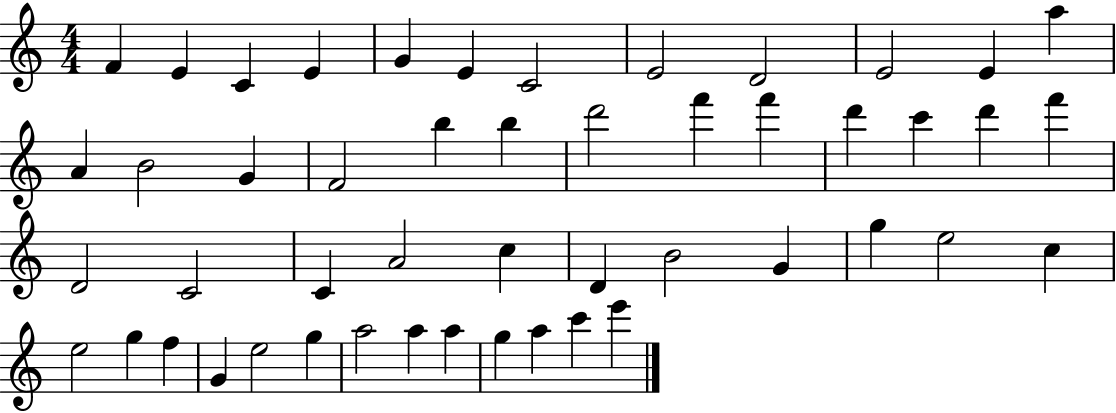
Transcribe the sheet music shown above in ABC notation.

X:1
T:
M:4/4
L:1/8
K:C
F2 E2 C2 E2 | G2 E2 C4 | E4 D4 | E4 E2 a2 |
A2 B4 G2 | F4 b2 b2 | d'4 f'2 f'2 | d'2 c'2 d'2 f'2 |
D4 C4 | C2 A4 c2 | D2 B4 G2 | g2 e4 c2 |
e4 g2 f2 | G2 e4 g2 | a4 a2 a2 | g2 a2 c'2 e'2 |]